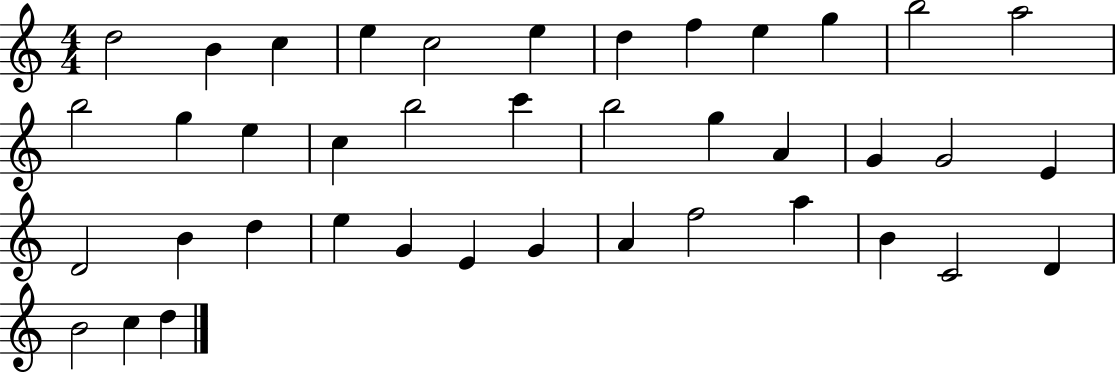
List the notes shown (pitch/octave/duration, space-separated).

D5/h B4/q C5/q E5/q C5/h E5/q D5/q F5/q E5/q G5/q B5/h A5/h B5/h G5/q E5/q C5/q B5/h C6/q B5/h G5/q A4/q G4/q G4/h E4/q D4/h B4/q D5/q E5/q G4/q E4/q G4/q A4/q F5/h A5/q B4/q C4/h D4/q B4/h C5/q D5/q